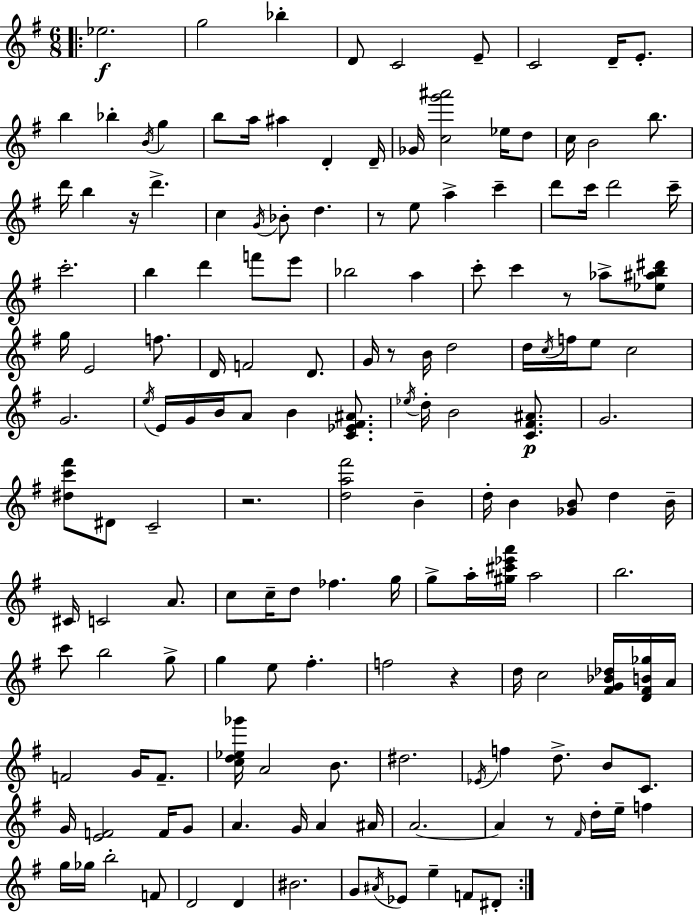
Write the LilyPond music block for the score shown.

{
  \clef treble
  \numericTimeSignature
  \time 6/8
  \key g \major
  \repeat volta 2 { \bar ".|:" ees''2.\f | g''2 bes''4-. | d'8 c'2 e'8-- | c'2 d'16-- e'8.-. | \break b''4 bes''4-. \acciaccatura { b'16 } g''4 | b''8 a''16 ais''4 d'4-. d'16-- | ges'16 <c'' g''' ais'''>2 ees''16 d''8 | c''16 b'2 b''8. | \break d'''16 b''4 r16 d'''4.-> | c''4 \acciaccatura { g'16 } bes'8-. d''4. | r8 e''8 a''4-> c'''4-- | d'''8 c'''16 d'''2 c'''16-- | \break c'''2.-. | b''4 d'''4 f'''8 e'''8 | bes''2 a''4 | c'''8-. c'''4 r8 aes''8-> <ees'' ais'' b'' dis'''>8 | \break g''16 e'2 f''8. | d'16 f'2 d'8. | g'16 r8 b'16 d''2 | d''16 \acciaccatura { c''16 } f''16 e''8 c''2 | \break g'2. | \acciaccatura { e''16 } e'16 g'16 b'16 a'8 b'4 <c' ees' fis' ais'>8. | \acciaccatura { ees''16 } d''16-. b'2 <c' fis' ais'>8.\p | g'2. | \break <dis'' c''' fis'''>8 dis'8 c'2-- | r2. | <d'' a'' fis'''>2 b'4-- | d''16-. b'4 <ges' b'>8 d''4 b'16-- | \break cis'16 c'2 a'8. | c''8 c''16-- d''8 fes''4. g''16 | g''8-> a''16-. <gis'' cis''' ees''' a'''>16 a''2 | b''2. | \break c'''8 b''2 g''8-> | g''4 e''8 fis''4.-. | f''2 r4 | d''16 c''2 <fis' g' bes' des''>16 <d' fis' b' ges''>16 a'16 | \break f'2 g'16 f'8.-- | <c'' d'' ees'' ges'''>16 a'2 b'8. | dis''2. | \acciaccatura { ees'16 } f''4 d''8.-> b'8 c'8. | \break g'16 <e' f'>2 f'16 g'8 | a'4. g'16 a'4 ais'16 | a'2.~ | a'4 r8 \grace { fis'16 } d''16-. e''16-- f''4 | \break g''16 ges''16 b''2-. f'8 | d'2 d'4 | bis'2. | g'8 \acciaccatura { ais'16 } ees'8 e''4-- f'8 dis'8-. | \break }
}